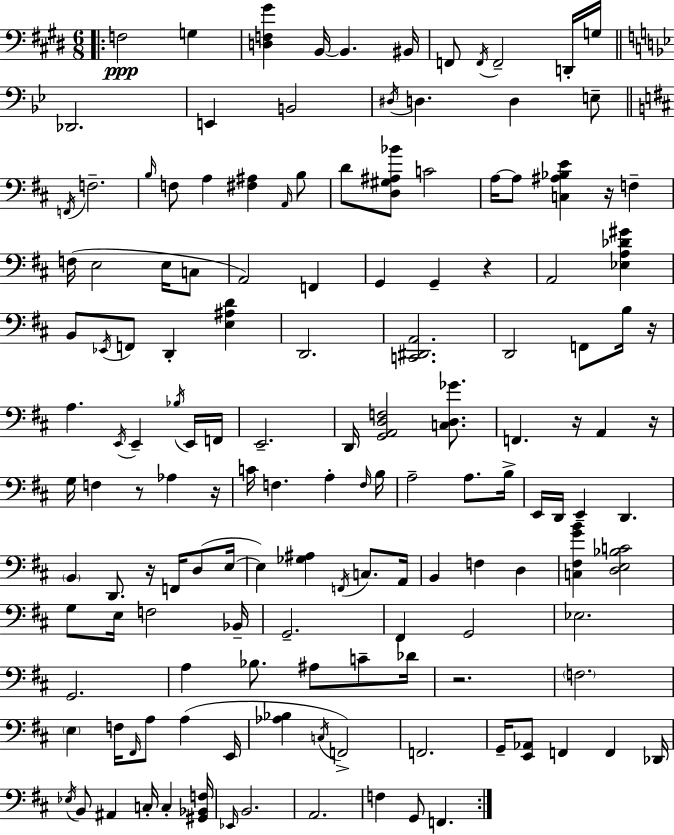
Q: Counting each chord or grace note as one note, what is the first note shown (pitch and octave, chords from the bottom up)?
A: F3